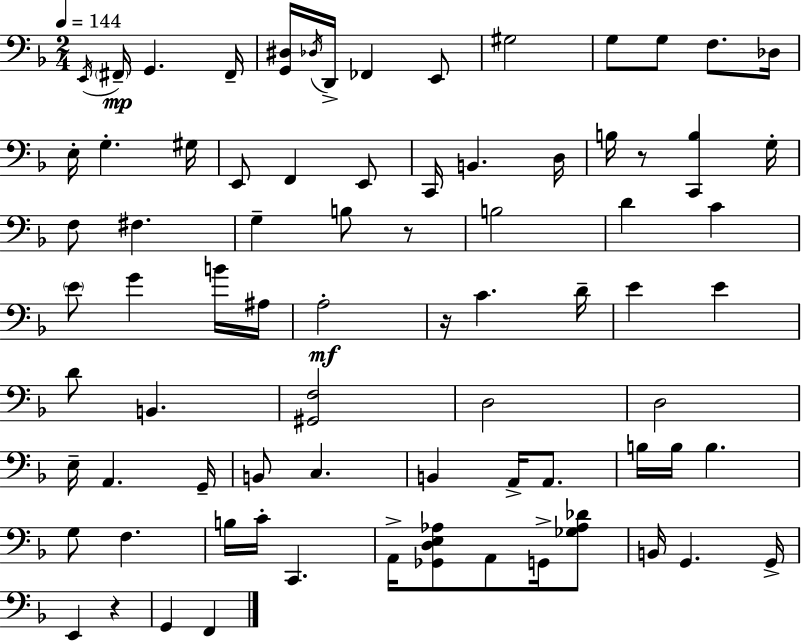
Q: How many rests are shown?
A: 4